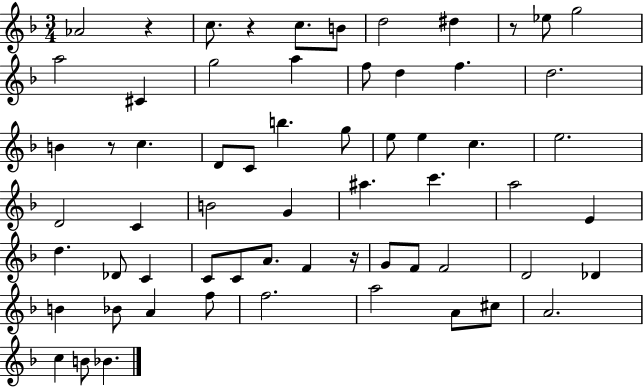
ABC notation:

X:1
T:
M:3/4
L:1/8
K:F
_A4 z2 | c3/2 z2 c3/2 =B | d4 ^d2 | z _e g4 |
a4 ^C2 | g4 a2 | f d2 f3 | d6 |
=B2 z c3 | D C =b3 g | e e2 c3 | e6 |
D4 C2 | =B4 G2 | ^a3 c'3 | a4 E2 |
d3 _D C2 | C C A3/2 F2 z/2 | G F F4 | D4 _D2 |
=B2 _B A2 f | f6 | a4 A ^c | A6 |
c2 =B _B3 |]